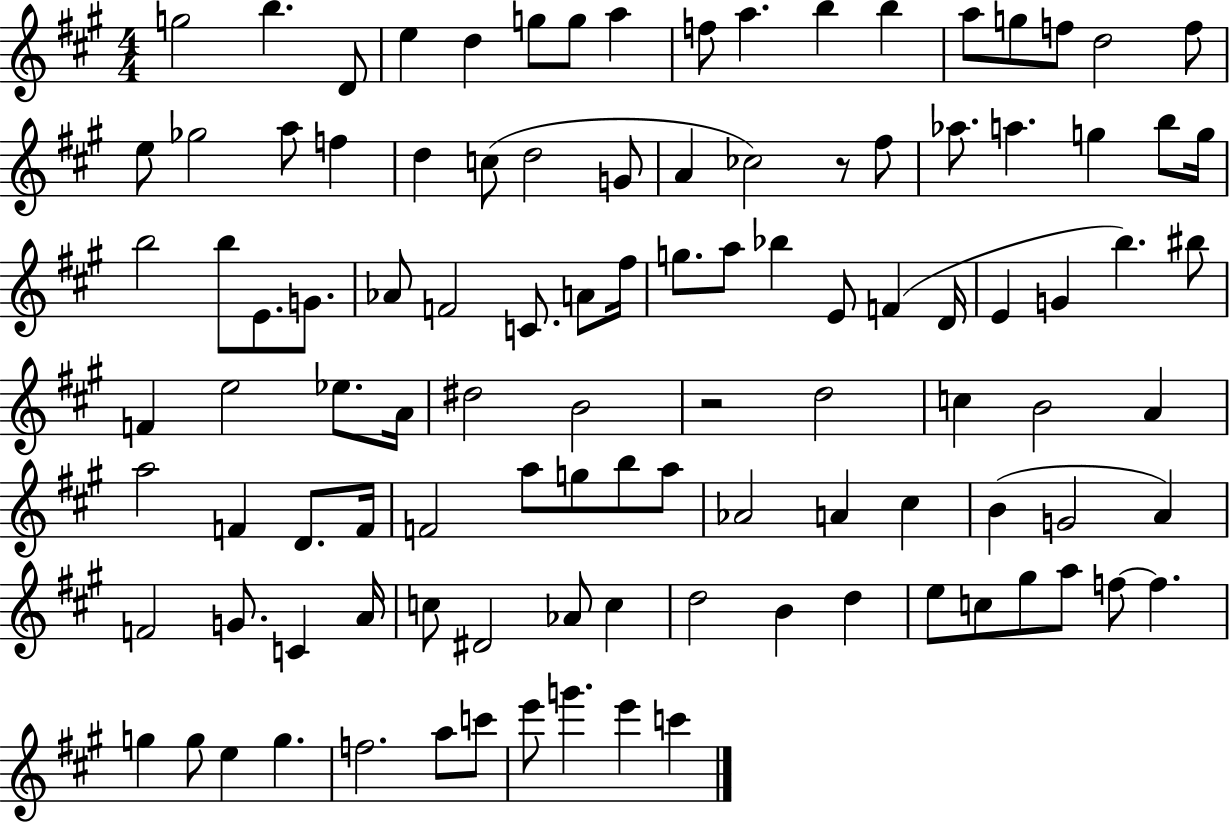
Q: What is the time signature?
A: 4/4